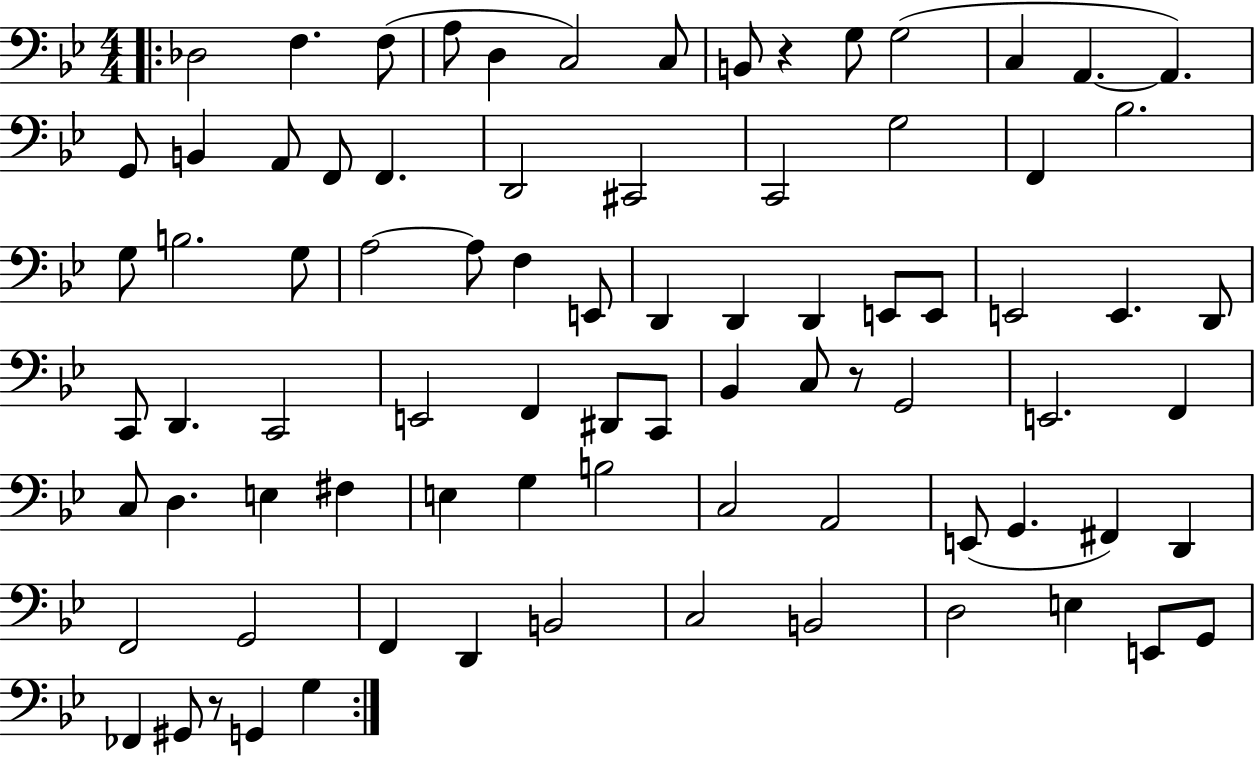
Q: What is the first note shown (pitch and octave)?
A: Db3